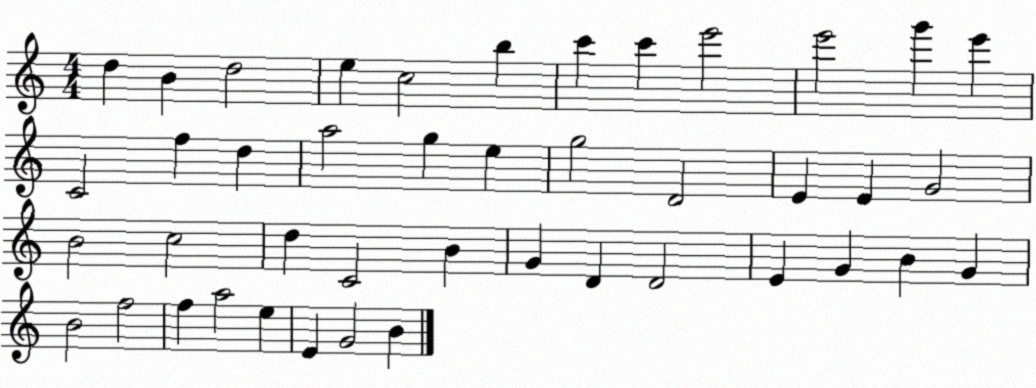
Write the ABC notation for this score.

X:1
T:
M:4/4
L:1/8
K:C
d2 B2 d4 | e2 c4 b2 | c'2 c'2 e'4 | e'4 g'2 e'2 |
C4 f2 d2 | a4 g2 e2 | g4 D4 | E2 E2 G4 |
B4 c4 | d2 C4 B2 | G2 D2 D4 | E2 G2 B2 G2 |
B4 f4 | f2 a4 e2 | E2 G4 B2 |]